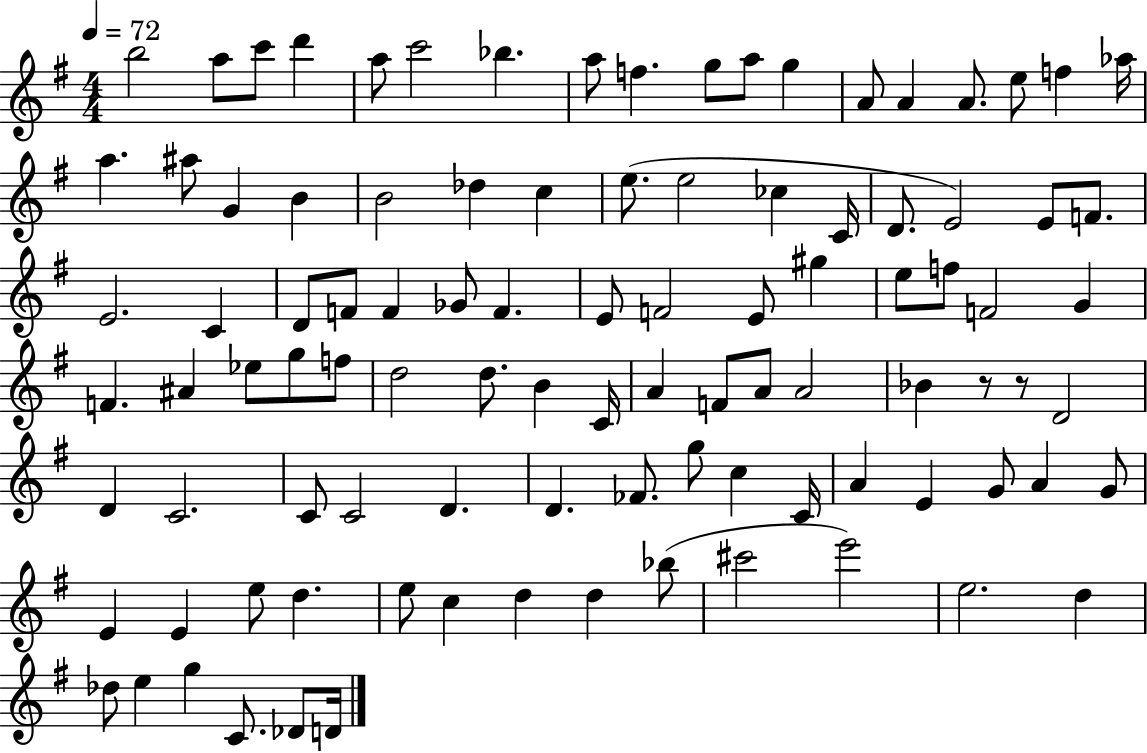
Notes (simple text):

B5/h A5/e C6/e D6/q A5/e C6/h Bb5/q. A5/e F5/q. G5/e A5/e G5/q A4/e A4/q A4/e. E5/e F5/q Ab5/s A5/q. A#5/e G4/q B4/q B4/h Db5/q C5/q E5/e. E5/h Cb5/q C4/s D4/e. E4/h E4/e F4/e. E4/h. C4/q D4/e F4/e F4/q Gb4/e F4/q. E4/e F4/h E4/e G#5/q E5/e F5/e F4/h G4/q F4/q. A#4/q Eb5/e G5/e F5/e D5/h D5/e. B4/q C4/s A4/q F4/e A4/e A4/h Bb4/q R/e R/e D4/h D4/q C4/h. C4/e C4/h D4/q. D4/q. Fb4/e. G5/e C5/q C4/s A4/q E4/q G4/e A4/q G4/e E4/q E4/q E5/e D5/q. E5/e C5/q D5/q D5/q Bb5/e C#6/h E6/h E5/h. D5/q Db5/e E5/q G5/q C4/e. Db4/e D4/s